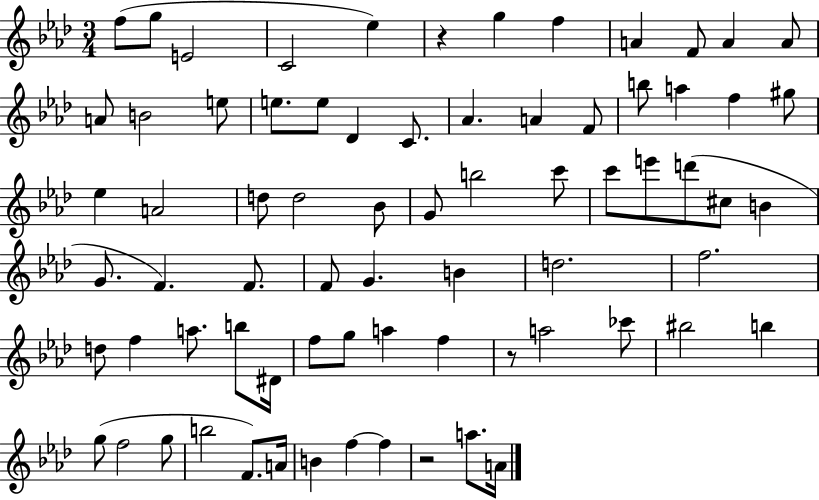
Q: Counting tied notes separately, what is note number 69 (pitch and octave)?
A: A5